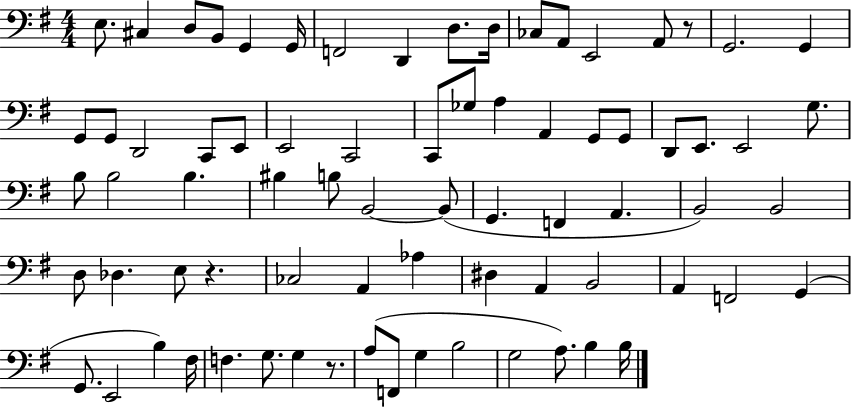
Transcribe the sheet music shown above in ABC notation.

X:1
T:
M:4/4
L:1/8
K:G clef=bass
E,3/2 ^C,2 D, B,, G,,2 G,,/2 | =F,,4 D,,2 D,3/2 D,/2 | _C, A,, E,,4 A,, z | G,,6 G,,2 |
G,, G,, D,,4 C,, E,, | E,,4 C,,4 | C,, _G, A,2 A,,2 =G,, =G,, | D,, E,,3/2 E,,4 G,3/2 |
B, B,4 B,3 | ^B,2 =B, =B,,4- (=B,, | G,,3 =F,,2 A,,3 | B,,4) B,,4 |
D, _D,3 E, z3 | _C,4 A,,2 _A,2 | ^D,2 A,,2 B,,4 | A,,2 =F,,4 (G,,2 |
G,,3/2 E,,4 B,2) F,/2 | =F,3 G,3/2 G,2 z3/2 | (A, =F,, G,2 B,4 | G,4 A,3/2) B,2 B,/2 |]